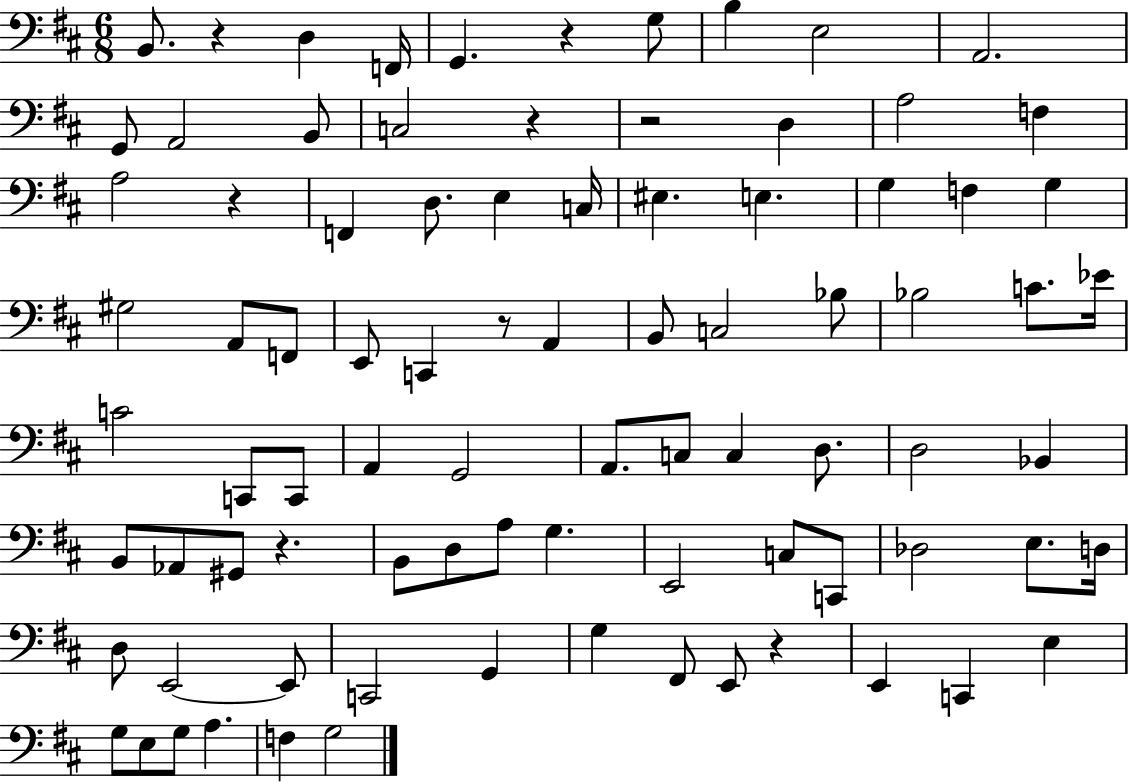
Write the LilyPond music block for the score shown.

{
  \clef bass
  \numericTimeSignature
  \time 6/8
  \key d \major
  b,8. r4 d4 f,16 | g,4. r4 g8 | b4 e2 | a,2. | \break g,8 a,2 b,8 | c2 r4 | r2 d4 | a2 f4 | \break a2 r4 | f,4 d8. e4 c16 | eis4. e4. | g4 f4 g4 | \break gis2 a,8 f,8 | e,8 c,4 r8 a,4 | b,8 c2 bes8 | bes2 c'8. ees'16 | \break c'2 c,8 c,8 | a,4 g,2 | a,8. c8 c4 d8. | d2 bes,4 | \break b,8 aes,8 gis,8 r4. | b,8 d8 a8 g4. | e,2 c8 c,8 | des2 e8. d16 | \break d8 e,2~ e,8 | c,2 g,4 | g4 fis,8 e,8 r4 | e,4 c,4 e4 | \break g8 e8 g8 a4. | f4 g2 | \bar "|."
}